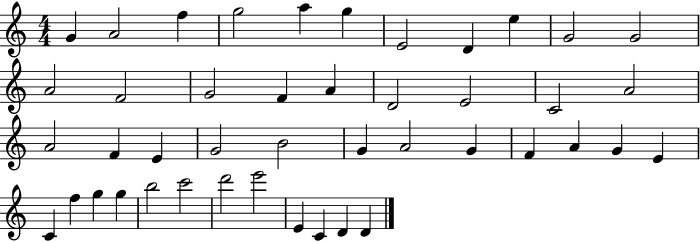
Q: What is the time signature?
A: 4/4